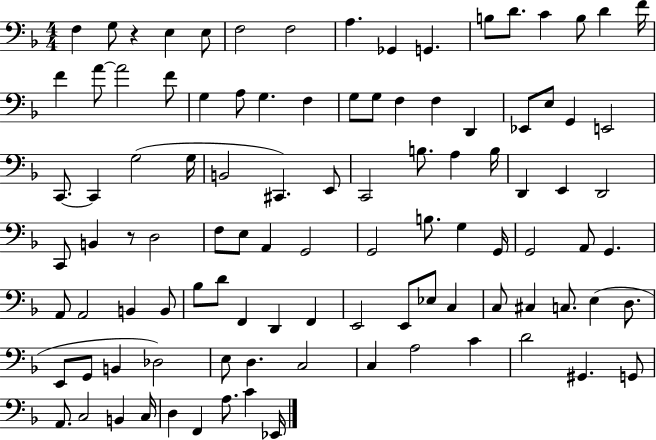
X:1
T:
M:4/4
L:1/8
K:F clef=bass
F,2 G, z2 E,2 E, | F,4 F,4 | A,3 _G,,2 =G,,3 | =B, D3/2 C2 =B, D2 F/2 |
F2 A- A4 F | G,2 A, G,3 F,2 | G, G, F,2 F,2 D,,2 | _E,, =E, G,,2 =E,,4 |
C,,3/2- C,,2 (G,4 G,/2 | =B,,4 ^C,,3) E,, | C,,4 =B,3/2 A,2 =B,/2 | D,,2 E,,2 D,,4 |
C,, =B,,2 z D,4 | F, E, A,,2 G,,4 | G,,4 =B,3/2 G,2 G,,/2 | G,,4 A,, G,,3 |
A,, A,,4 =B,,2 =B,, | B, D F,,2 D,,2 F,,2 | E,,4 E,, _E, C,2 | C, ^C,2 =C,3/2 (E,2 D,3/2 |
E,, G,, =B,,2 _D,4) | E, D,3 C,4 | C,2 A,4 C2 | D4 ^G,,3 =G,, |
A,,3/2 C,4 =B,,2 C,/2 | D,2 F,,2 A,3/2 C2 _E,,/2 |]